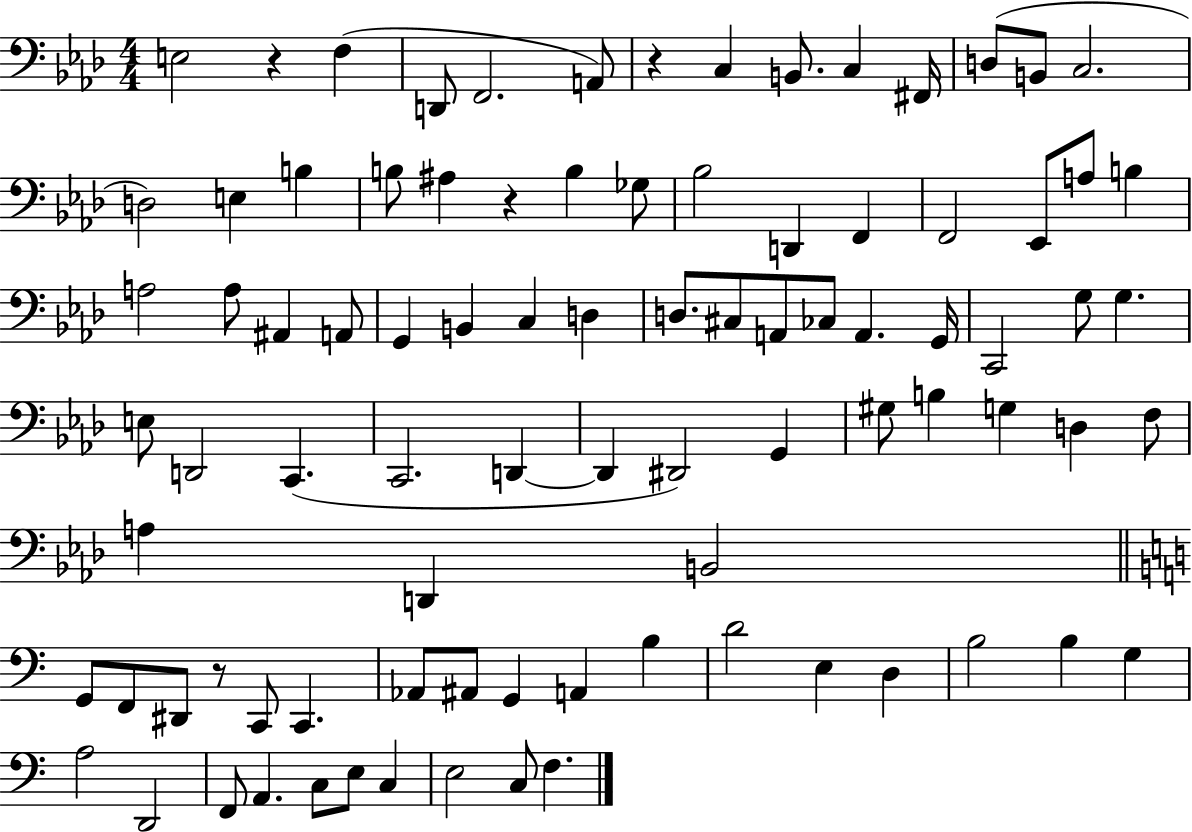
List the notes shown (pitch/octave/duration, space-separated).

E3/h R/q F3/q D2/e F2/h. A2/e R/q C3/q B2/e. C3/q F#2/s D3/e B2/e C3/h. D3/h E3/q B3/q B3/e A#3/q R/q B3/q Gb3/e Bb3/h D2/q F2/q F2/h Eb2/e A3/e B3/q A3/h A3/e A#2/q A2/e G2/q B2/q C3/q D3/q D3/e. C#3/e A2/e Cb3/e A2/q. G2/s C2/h G3/e G3/q. E3/e D2/h C2/q. C2/h. D2/q D2/q D#2/h G2/q G#3/e B3/q G3/q D3/q F3/e A3/q D2/q B2/h G2/e F2/e D#2/e R/e C2/e C2/q. Ab2/e A#2/e G2/q A2/q B3/q D4/h E3/q D3/q B3/h B3/q G3/q A3/h D2/h F2/e A2/q. C3/e E3/e C3/q E3/h C3/e F3/q.